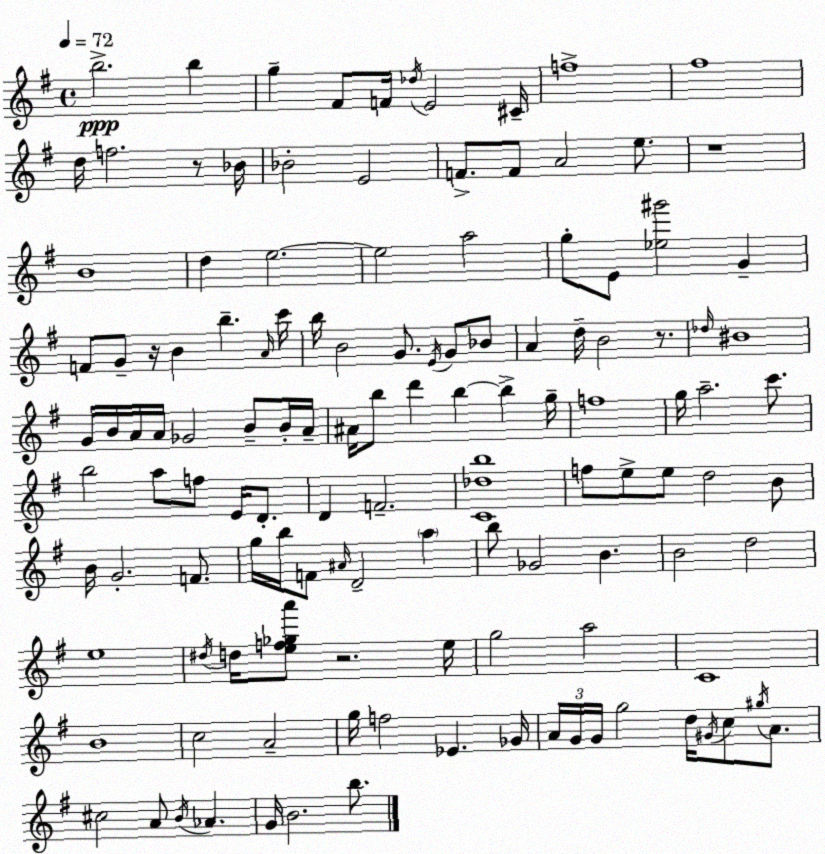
X:1
T:
M:C
L:1/8
Q:1/4=72
K:Em
!ppp!!accent!b6 b2 | !tenuto!g2 F =F/2 {/_d/2} E4 !tenuto!^C/2 | !accent!=f8 | f8 |
d/2 =f6 z _B/2 | ._B4 E4 | !accent!=F3/2 =F A4 e3/2 | z8 |
B8 | d2 e6- | e4 a4 | .g E [_e^g']4 !tenuto!=G2 |
=F !tenuto!G z/2 B2 !tenuto!b3 {A/2} c'/2 | b/2 B4 G3/2 {/E/2} G _B | A2 !tenuto!d/2 B4 z3/2 | {_d/2} ^B8 |
G/2 B/2 A/2 A/2 _G4 !tenuto!B .B/2 !tenuto!A/2 | ^A/2 b d'2 b2- !accent!b2 !tenuto!g/2 | =f8 | g/2 !tenuto!a6 c'3/2 |
b4 a =f E/2 .D3/2 | D2 !tenuto!=F6 | [C_db]8 | =f !accent!e e d4 B |
B/2 .G6 =F3/2 | g/2 b/2 =F {^A/2} !tenuto!D4 =a2 | b _G4 B3 | B4 d4 |
e8 | {/^d/2} =d/2 [e=f_ga'] z6 e/2 | g4 a4 | C8 |
B8 | c4 !tenuto!A4 | g/2 =f4 _E3 _G/2 | (3A/2 G/2 G/2 g4 d/2 {/^G/2} c {/^g/2} A3/2 |
^c4 A {/B/2} _A3 | G/2 B6 b3/2 |]